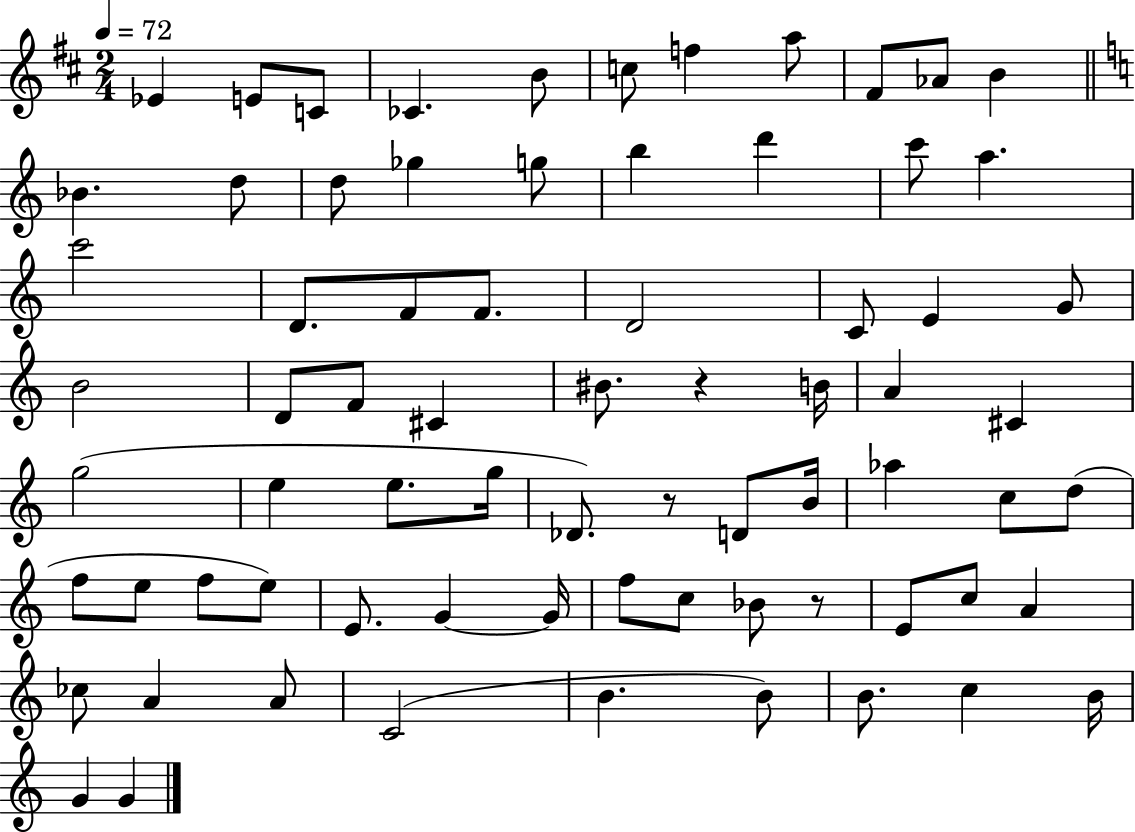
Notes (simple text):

Eb4/q E4/e C4/e Cb4/q. B4/e C5/e F5/q A5/e F#4/e Ab4/e B4/q Bb4/q. D5/e D5/e Gb5/q G5/e B5/q D6/q C6/e A5/q. C6/h D4/e. F4/e F4/e. D4/h C4/e E4/q G4/e B4/h D4/e F4/e C#4/q B#4/e. R/q B4/s A4/q C#4/q G5/h E5/q E5/e. G5/s Db4/e. R/e D4/e B4/s Ab5/q C5/e D5/e F5/e E5/e F5/e E5/e E4/e. G4/q G4/s F5/e C5/e Bb4/e R/e E4/e C5/e A4/q Cb5/e A4/q A4/e C4/h B4/q. B4/e B4/e. C5/q B4/s G4/q G4/q